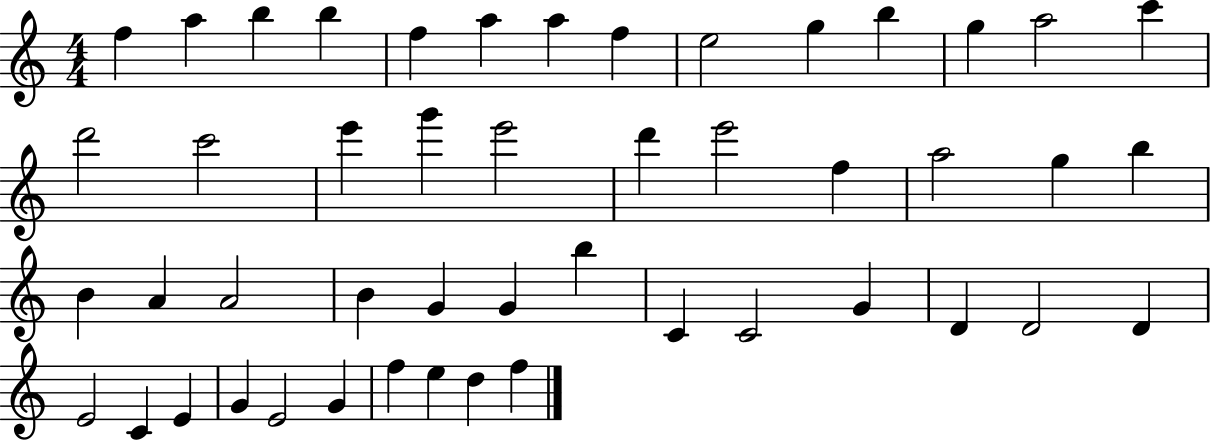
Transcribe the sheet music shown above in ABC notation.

X:1
T:
M:4/4
L:1/8
K:C
f2 a2 b2 b2 | f2 a2 a2 f2 | e4 g2 b2 | g2 a4 c'2 |
d'4 c'4 | e'2 g'2 e'4 | d'2 e'4 f2 | a4 g2 b2 |
B2 A2 A4 | B2 G2 G2 b2 | C2 C4 G2 | D2 D4 D2 |
E4 C2 E2 | G2 E4 G2 | f2 e2 d2 f2 |]